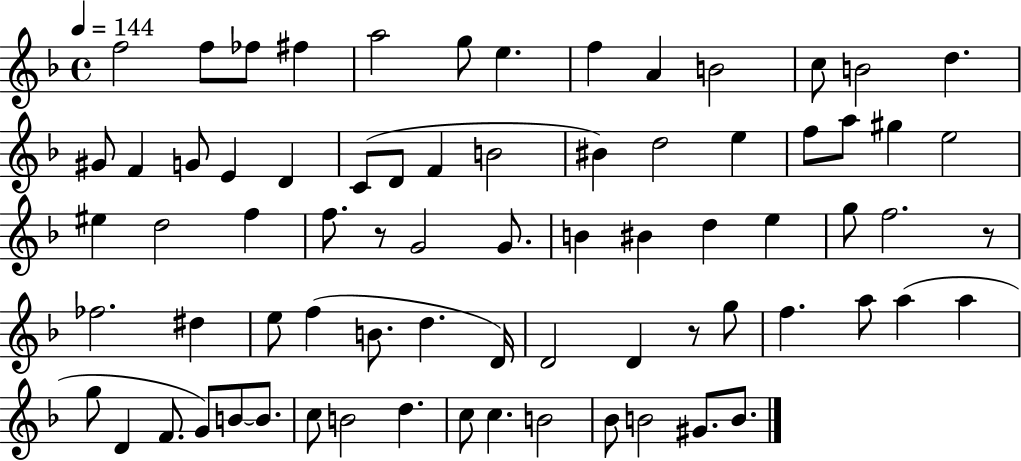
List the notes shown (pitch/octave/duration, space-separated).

F5/h F5/e Fb5/e F#5/q A5/h G5/e E5/q. F5/q A4/q B4/h C5/e B4/h D5/q. G#4/e F4/q G4/e E4/q D4/q C4/e D4/e F4/q B4/h B#4/q D5/h E5/q F5/e A5/e G#5/q E5/h E#5/q D5/h F5/q F5/e. R/e G4/h G4/e. B4/q B#4/q D5/q E5/q G5/e F5/h. R/e Fb5/h. D#5/q E5/e F5/q B4/e. D5/q. D4/s D4/h D4/q R/e G5/e F5/q. A5/e A5/q A5/q G5/e D4/q F4/e. G4/e B4/e B4/e. C5/e B4/h D5/q. C5/e C5/q. B4/h Bb4/e B4/h G#4/e. B4/e.